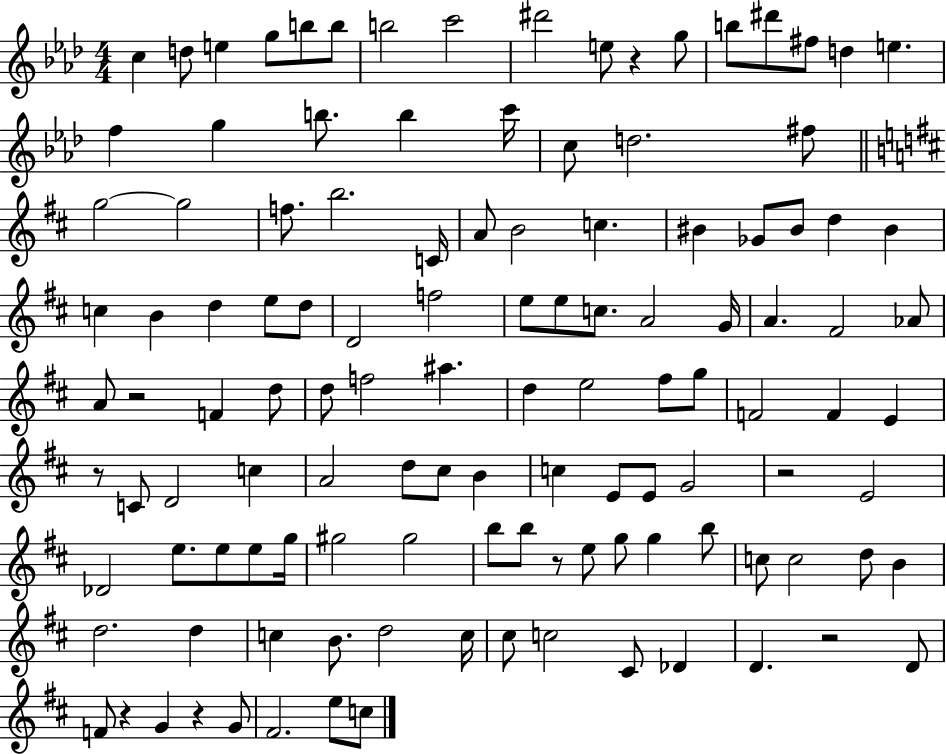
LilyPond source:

{
  \clef treble
  \numericTimeSignature
  \time 4/4
  \key aes \major
  c''4 d''8 e''4 g''8 b''8 b''8 | b''2 c'''2 | dis'''2 e''8 r4 g''8 | b''8 dis'''8 fis''8 d''4 e''4. | \break f''4 g''4 b''8. b''4 c'''16 | c''8 d''2. fis''8 | \bar "||" \break \key b \minor g''2~ g''2 | f''8. b''2. c'16 | a'8 b'2 c''4. | bis'4 ges'8 bis'8 d''4 bis'4 | \break c''4 b'4 d''4 e''8 d''8 | d'2 f''2 | e''8 e''8 c''8. a'2 g'16 | a'4. fis'2 aes'8 | \break a'8 r2 f'4 d''8 | d''8 f''2 ais''4. | d''4 e''2 fis''8 g''8 | f'2 f'4 e'4 | \break r8 c'8 d'2 c''4 | a'2 d''8 cis''8 b'4 | c''4 e'8 e'8 g'2 | r2 e'2 | \break des'2 e''8. e''8 e''8 g''16 | gis''2 gis''2 | b''8 b''8 r8 e''8 g''8 g''4 b''8 | c''8 c''2 d''8 b'4 | \break d''2. d''4 | c''4 b'8. d''2 c''16 | cis''8 c''2 cis'8 des'4 | d'4. r2 d'8 | \break f'8 r4 g'4 r4 g'8 | fis'2. e''8 c''8 | \bar "|."
}